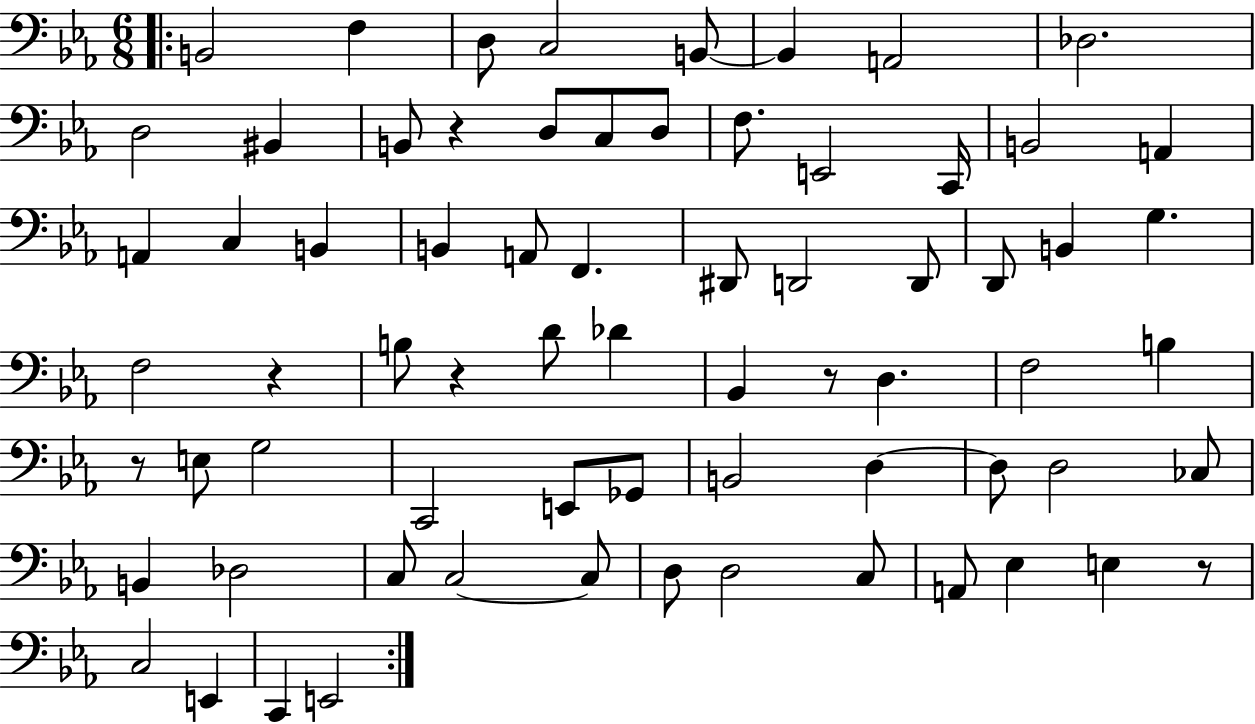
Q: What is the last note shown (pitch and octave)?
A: E2